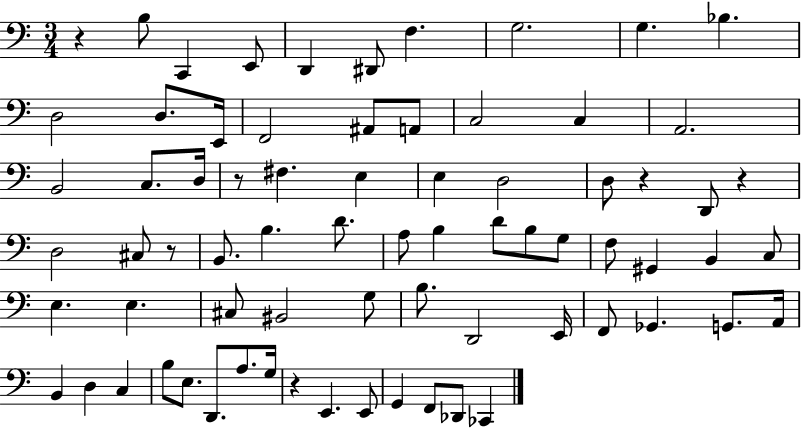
{
  \clef bass
  \numericTimeSignature
  \time 3/4
  \key c \major
  r4 b8 c,4 e,8 | d,4 dis,8 f4. | g2. | g4. bes4. | \break d2 d8. e,16 | f,2 ais,8 a,8 | c2 c4 | a,2. | \break b,2 c8. d16 | r8 fis4. e4 | e4 d2 | d8 r4 d,8 r4 | \break d2 cis8 r8 | b,8. b4. d'8. | a8 b4 d'8 b8 g8 | f8 gis,4 b,4 c8 | \break e4. e4. | cis8 bis,2 g8 | b8. d,2 e,16 | f,8 ges,4. g,8. a,16 | \break b,4 d4 c4 | b8 e8. d,8. a8. g16 | r4 e,4. e,8 | g,4 f,8 des,8 ces,4 | \break \bar "|."
}